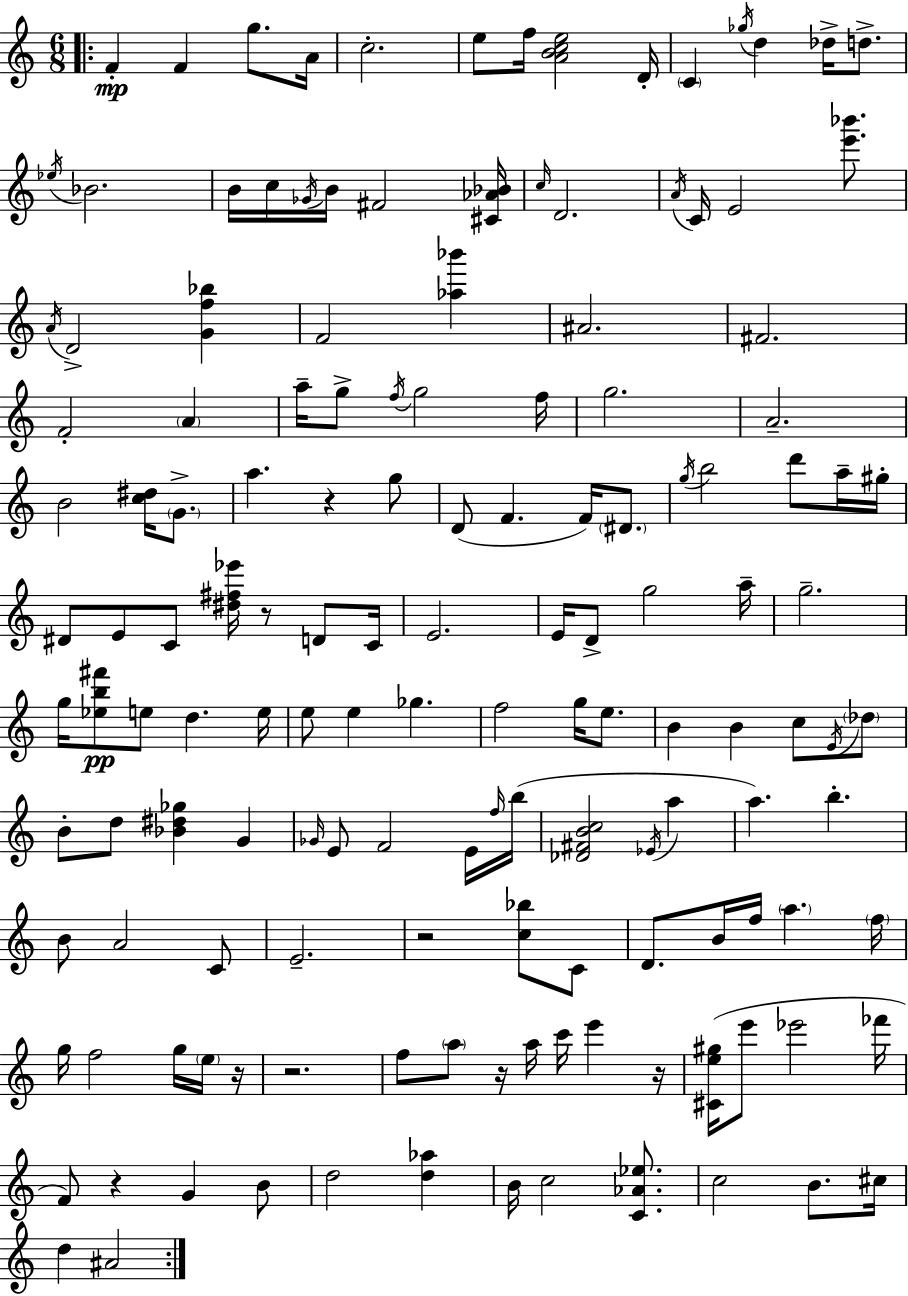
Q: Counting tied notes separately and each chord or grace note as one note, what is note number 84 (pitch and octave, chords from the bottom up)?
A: C5